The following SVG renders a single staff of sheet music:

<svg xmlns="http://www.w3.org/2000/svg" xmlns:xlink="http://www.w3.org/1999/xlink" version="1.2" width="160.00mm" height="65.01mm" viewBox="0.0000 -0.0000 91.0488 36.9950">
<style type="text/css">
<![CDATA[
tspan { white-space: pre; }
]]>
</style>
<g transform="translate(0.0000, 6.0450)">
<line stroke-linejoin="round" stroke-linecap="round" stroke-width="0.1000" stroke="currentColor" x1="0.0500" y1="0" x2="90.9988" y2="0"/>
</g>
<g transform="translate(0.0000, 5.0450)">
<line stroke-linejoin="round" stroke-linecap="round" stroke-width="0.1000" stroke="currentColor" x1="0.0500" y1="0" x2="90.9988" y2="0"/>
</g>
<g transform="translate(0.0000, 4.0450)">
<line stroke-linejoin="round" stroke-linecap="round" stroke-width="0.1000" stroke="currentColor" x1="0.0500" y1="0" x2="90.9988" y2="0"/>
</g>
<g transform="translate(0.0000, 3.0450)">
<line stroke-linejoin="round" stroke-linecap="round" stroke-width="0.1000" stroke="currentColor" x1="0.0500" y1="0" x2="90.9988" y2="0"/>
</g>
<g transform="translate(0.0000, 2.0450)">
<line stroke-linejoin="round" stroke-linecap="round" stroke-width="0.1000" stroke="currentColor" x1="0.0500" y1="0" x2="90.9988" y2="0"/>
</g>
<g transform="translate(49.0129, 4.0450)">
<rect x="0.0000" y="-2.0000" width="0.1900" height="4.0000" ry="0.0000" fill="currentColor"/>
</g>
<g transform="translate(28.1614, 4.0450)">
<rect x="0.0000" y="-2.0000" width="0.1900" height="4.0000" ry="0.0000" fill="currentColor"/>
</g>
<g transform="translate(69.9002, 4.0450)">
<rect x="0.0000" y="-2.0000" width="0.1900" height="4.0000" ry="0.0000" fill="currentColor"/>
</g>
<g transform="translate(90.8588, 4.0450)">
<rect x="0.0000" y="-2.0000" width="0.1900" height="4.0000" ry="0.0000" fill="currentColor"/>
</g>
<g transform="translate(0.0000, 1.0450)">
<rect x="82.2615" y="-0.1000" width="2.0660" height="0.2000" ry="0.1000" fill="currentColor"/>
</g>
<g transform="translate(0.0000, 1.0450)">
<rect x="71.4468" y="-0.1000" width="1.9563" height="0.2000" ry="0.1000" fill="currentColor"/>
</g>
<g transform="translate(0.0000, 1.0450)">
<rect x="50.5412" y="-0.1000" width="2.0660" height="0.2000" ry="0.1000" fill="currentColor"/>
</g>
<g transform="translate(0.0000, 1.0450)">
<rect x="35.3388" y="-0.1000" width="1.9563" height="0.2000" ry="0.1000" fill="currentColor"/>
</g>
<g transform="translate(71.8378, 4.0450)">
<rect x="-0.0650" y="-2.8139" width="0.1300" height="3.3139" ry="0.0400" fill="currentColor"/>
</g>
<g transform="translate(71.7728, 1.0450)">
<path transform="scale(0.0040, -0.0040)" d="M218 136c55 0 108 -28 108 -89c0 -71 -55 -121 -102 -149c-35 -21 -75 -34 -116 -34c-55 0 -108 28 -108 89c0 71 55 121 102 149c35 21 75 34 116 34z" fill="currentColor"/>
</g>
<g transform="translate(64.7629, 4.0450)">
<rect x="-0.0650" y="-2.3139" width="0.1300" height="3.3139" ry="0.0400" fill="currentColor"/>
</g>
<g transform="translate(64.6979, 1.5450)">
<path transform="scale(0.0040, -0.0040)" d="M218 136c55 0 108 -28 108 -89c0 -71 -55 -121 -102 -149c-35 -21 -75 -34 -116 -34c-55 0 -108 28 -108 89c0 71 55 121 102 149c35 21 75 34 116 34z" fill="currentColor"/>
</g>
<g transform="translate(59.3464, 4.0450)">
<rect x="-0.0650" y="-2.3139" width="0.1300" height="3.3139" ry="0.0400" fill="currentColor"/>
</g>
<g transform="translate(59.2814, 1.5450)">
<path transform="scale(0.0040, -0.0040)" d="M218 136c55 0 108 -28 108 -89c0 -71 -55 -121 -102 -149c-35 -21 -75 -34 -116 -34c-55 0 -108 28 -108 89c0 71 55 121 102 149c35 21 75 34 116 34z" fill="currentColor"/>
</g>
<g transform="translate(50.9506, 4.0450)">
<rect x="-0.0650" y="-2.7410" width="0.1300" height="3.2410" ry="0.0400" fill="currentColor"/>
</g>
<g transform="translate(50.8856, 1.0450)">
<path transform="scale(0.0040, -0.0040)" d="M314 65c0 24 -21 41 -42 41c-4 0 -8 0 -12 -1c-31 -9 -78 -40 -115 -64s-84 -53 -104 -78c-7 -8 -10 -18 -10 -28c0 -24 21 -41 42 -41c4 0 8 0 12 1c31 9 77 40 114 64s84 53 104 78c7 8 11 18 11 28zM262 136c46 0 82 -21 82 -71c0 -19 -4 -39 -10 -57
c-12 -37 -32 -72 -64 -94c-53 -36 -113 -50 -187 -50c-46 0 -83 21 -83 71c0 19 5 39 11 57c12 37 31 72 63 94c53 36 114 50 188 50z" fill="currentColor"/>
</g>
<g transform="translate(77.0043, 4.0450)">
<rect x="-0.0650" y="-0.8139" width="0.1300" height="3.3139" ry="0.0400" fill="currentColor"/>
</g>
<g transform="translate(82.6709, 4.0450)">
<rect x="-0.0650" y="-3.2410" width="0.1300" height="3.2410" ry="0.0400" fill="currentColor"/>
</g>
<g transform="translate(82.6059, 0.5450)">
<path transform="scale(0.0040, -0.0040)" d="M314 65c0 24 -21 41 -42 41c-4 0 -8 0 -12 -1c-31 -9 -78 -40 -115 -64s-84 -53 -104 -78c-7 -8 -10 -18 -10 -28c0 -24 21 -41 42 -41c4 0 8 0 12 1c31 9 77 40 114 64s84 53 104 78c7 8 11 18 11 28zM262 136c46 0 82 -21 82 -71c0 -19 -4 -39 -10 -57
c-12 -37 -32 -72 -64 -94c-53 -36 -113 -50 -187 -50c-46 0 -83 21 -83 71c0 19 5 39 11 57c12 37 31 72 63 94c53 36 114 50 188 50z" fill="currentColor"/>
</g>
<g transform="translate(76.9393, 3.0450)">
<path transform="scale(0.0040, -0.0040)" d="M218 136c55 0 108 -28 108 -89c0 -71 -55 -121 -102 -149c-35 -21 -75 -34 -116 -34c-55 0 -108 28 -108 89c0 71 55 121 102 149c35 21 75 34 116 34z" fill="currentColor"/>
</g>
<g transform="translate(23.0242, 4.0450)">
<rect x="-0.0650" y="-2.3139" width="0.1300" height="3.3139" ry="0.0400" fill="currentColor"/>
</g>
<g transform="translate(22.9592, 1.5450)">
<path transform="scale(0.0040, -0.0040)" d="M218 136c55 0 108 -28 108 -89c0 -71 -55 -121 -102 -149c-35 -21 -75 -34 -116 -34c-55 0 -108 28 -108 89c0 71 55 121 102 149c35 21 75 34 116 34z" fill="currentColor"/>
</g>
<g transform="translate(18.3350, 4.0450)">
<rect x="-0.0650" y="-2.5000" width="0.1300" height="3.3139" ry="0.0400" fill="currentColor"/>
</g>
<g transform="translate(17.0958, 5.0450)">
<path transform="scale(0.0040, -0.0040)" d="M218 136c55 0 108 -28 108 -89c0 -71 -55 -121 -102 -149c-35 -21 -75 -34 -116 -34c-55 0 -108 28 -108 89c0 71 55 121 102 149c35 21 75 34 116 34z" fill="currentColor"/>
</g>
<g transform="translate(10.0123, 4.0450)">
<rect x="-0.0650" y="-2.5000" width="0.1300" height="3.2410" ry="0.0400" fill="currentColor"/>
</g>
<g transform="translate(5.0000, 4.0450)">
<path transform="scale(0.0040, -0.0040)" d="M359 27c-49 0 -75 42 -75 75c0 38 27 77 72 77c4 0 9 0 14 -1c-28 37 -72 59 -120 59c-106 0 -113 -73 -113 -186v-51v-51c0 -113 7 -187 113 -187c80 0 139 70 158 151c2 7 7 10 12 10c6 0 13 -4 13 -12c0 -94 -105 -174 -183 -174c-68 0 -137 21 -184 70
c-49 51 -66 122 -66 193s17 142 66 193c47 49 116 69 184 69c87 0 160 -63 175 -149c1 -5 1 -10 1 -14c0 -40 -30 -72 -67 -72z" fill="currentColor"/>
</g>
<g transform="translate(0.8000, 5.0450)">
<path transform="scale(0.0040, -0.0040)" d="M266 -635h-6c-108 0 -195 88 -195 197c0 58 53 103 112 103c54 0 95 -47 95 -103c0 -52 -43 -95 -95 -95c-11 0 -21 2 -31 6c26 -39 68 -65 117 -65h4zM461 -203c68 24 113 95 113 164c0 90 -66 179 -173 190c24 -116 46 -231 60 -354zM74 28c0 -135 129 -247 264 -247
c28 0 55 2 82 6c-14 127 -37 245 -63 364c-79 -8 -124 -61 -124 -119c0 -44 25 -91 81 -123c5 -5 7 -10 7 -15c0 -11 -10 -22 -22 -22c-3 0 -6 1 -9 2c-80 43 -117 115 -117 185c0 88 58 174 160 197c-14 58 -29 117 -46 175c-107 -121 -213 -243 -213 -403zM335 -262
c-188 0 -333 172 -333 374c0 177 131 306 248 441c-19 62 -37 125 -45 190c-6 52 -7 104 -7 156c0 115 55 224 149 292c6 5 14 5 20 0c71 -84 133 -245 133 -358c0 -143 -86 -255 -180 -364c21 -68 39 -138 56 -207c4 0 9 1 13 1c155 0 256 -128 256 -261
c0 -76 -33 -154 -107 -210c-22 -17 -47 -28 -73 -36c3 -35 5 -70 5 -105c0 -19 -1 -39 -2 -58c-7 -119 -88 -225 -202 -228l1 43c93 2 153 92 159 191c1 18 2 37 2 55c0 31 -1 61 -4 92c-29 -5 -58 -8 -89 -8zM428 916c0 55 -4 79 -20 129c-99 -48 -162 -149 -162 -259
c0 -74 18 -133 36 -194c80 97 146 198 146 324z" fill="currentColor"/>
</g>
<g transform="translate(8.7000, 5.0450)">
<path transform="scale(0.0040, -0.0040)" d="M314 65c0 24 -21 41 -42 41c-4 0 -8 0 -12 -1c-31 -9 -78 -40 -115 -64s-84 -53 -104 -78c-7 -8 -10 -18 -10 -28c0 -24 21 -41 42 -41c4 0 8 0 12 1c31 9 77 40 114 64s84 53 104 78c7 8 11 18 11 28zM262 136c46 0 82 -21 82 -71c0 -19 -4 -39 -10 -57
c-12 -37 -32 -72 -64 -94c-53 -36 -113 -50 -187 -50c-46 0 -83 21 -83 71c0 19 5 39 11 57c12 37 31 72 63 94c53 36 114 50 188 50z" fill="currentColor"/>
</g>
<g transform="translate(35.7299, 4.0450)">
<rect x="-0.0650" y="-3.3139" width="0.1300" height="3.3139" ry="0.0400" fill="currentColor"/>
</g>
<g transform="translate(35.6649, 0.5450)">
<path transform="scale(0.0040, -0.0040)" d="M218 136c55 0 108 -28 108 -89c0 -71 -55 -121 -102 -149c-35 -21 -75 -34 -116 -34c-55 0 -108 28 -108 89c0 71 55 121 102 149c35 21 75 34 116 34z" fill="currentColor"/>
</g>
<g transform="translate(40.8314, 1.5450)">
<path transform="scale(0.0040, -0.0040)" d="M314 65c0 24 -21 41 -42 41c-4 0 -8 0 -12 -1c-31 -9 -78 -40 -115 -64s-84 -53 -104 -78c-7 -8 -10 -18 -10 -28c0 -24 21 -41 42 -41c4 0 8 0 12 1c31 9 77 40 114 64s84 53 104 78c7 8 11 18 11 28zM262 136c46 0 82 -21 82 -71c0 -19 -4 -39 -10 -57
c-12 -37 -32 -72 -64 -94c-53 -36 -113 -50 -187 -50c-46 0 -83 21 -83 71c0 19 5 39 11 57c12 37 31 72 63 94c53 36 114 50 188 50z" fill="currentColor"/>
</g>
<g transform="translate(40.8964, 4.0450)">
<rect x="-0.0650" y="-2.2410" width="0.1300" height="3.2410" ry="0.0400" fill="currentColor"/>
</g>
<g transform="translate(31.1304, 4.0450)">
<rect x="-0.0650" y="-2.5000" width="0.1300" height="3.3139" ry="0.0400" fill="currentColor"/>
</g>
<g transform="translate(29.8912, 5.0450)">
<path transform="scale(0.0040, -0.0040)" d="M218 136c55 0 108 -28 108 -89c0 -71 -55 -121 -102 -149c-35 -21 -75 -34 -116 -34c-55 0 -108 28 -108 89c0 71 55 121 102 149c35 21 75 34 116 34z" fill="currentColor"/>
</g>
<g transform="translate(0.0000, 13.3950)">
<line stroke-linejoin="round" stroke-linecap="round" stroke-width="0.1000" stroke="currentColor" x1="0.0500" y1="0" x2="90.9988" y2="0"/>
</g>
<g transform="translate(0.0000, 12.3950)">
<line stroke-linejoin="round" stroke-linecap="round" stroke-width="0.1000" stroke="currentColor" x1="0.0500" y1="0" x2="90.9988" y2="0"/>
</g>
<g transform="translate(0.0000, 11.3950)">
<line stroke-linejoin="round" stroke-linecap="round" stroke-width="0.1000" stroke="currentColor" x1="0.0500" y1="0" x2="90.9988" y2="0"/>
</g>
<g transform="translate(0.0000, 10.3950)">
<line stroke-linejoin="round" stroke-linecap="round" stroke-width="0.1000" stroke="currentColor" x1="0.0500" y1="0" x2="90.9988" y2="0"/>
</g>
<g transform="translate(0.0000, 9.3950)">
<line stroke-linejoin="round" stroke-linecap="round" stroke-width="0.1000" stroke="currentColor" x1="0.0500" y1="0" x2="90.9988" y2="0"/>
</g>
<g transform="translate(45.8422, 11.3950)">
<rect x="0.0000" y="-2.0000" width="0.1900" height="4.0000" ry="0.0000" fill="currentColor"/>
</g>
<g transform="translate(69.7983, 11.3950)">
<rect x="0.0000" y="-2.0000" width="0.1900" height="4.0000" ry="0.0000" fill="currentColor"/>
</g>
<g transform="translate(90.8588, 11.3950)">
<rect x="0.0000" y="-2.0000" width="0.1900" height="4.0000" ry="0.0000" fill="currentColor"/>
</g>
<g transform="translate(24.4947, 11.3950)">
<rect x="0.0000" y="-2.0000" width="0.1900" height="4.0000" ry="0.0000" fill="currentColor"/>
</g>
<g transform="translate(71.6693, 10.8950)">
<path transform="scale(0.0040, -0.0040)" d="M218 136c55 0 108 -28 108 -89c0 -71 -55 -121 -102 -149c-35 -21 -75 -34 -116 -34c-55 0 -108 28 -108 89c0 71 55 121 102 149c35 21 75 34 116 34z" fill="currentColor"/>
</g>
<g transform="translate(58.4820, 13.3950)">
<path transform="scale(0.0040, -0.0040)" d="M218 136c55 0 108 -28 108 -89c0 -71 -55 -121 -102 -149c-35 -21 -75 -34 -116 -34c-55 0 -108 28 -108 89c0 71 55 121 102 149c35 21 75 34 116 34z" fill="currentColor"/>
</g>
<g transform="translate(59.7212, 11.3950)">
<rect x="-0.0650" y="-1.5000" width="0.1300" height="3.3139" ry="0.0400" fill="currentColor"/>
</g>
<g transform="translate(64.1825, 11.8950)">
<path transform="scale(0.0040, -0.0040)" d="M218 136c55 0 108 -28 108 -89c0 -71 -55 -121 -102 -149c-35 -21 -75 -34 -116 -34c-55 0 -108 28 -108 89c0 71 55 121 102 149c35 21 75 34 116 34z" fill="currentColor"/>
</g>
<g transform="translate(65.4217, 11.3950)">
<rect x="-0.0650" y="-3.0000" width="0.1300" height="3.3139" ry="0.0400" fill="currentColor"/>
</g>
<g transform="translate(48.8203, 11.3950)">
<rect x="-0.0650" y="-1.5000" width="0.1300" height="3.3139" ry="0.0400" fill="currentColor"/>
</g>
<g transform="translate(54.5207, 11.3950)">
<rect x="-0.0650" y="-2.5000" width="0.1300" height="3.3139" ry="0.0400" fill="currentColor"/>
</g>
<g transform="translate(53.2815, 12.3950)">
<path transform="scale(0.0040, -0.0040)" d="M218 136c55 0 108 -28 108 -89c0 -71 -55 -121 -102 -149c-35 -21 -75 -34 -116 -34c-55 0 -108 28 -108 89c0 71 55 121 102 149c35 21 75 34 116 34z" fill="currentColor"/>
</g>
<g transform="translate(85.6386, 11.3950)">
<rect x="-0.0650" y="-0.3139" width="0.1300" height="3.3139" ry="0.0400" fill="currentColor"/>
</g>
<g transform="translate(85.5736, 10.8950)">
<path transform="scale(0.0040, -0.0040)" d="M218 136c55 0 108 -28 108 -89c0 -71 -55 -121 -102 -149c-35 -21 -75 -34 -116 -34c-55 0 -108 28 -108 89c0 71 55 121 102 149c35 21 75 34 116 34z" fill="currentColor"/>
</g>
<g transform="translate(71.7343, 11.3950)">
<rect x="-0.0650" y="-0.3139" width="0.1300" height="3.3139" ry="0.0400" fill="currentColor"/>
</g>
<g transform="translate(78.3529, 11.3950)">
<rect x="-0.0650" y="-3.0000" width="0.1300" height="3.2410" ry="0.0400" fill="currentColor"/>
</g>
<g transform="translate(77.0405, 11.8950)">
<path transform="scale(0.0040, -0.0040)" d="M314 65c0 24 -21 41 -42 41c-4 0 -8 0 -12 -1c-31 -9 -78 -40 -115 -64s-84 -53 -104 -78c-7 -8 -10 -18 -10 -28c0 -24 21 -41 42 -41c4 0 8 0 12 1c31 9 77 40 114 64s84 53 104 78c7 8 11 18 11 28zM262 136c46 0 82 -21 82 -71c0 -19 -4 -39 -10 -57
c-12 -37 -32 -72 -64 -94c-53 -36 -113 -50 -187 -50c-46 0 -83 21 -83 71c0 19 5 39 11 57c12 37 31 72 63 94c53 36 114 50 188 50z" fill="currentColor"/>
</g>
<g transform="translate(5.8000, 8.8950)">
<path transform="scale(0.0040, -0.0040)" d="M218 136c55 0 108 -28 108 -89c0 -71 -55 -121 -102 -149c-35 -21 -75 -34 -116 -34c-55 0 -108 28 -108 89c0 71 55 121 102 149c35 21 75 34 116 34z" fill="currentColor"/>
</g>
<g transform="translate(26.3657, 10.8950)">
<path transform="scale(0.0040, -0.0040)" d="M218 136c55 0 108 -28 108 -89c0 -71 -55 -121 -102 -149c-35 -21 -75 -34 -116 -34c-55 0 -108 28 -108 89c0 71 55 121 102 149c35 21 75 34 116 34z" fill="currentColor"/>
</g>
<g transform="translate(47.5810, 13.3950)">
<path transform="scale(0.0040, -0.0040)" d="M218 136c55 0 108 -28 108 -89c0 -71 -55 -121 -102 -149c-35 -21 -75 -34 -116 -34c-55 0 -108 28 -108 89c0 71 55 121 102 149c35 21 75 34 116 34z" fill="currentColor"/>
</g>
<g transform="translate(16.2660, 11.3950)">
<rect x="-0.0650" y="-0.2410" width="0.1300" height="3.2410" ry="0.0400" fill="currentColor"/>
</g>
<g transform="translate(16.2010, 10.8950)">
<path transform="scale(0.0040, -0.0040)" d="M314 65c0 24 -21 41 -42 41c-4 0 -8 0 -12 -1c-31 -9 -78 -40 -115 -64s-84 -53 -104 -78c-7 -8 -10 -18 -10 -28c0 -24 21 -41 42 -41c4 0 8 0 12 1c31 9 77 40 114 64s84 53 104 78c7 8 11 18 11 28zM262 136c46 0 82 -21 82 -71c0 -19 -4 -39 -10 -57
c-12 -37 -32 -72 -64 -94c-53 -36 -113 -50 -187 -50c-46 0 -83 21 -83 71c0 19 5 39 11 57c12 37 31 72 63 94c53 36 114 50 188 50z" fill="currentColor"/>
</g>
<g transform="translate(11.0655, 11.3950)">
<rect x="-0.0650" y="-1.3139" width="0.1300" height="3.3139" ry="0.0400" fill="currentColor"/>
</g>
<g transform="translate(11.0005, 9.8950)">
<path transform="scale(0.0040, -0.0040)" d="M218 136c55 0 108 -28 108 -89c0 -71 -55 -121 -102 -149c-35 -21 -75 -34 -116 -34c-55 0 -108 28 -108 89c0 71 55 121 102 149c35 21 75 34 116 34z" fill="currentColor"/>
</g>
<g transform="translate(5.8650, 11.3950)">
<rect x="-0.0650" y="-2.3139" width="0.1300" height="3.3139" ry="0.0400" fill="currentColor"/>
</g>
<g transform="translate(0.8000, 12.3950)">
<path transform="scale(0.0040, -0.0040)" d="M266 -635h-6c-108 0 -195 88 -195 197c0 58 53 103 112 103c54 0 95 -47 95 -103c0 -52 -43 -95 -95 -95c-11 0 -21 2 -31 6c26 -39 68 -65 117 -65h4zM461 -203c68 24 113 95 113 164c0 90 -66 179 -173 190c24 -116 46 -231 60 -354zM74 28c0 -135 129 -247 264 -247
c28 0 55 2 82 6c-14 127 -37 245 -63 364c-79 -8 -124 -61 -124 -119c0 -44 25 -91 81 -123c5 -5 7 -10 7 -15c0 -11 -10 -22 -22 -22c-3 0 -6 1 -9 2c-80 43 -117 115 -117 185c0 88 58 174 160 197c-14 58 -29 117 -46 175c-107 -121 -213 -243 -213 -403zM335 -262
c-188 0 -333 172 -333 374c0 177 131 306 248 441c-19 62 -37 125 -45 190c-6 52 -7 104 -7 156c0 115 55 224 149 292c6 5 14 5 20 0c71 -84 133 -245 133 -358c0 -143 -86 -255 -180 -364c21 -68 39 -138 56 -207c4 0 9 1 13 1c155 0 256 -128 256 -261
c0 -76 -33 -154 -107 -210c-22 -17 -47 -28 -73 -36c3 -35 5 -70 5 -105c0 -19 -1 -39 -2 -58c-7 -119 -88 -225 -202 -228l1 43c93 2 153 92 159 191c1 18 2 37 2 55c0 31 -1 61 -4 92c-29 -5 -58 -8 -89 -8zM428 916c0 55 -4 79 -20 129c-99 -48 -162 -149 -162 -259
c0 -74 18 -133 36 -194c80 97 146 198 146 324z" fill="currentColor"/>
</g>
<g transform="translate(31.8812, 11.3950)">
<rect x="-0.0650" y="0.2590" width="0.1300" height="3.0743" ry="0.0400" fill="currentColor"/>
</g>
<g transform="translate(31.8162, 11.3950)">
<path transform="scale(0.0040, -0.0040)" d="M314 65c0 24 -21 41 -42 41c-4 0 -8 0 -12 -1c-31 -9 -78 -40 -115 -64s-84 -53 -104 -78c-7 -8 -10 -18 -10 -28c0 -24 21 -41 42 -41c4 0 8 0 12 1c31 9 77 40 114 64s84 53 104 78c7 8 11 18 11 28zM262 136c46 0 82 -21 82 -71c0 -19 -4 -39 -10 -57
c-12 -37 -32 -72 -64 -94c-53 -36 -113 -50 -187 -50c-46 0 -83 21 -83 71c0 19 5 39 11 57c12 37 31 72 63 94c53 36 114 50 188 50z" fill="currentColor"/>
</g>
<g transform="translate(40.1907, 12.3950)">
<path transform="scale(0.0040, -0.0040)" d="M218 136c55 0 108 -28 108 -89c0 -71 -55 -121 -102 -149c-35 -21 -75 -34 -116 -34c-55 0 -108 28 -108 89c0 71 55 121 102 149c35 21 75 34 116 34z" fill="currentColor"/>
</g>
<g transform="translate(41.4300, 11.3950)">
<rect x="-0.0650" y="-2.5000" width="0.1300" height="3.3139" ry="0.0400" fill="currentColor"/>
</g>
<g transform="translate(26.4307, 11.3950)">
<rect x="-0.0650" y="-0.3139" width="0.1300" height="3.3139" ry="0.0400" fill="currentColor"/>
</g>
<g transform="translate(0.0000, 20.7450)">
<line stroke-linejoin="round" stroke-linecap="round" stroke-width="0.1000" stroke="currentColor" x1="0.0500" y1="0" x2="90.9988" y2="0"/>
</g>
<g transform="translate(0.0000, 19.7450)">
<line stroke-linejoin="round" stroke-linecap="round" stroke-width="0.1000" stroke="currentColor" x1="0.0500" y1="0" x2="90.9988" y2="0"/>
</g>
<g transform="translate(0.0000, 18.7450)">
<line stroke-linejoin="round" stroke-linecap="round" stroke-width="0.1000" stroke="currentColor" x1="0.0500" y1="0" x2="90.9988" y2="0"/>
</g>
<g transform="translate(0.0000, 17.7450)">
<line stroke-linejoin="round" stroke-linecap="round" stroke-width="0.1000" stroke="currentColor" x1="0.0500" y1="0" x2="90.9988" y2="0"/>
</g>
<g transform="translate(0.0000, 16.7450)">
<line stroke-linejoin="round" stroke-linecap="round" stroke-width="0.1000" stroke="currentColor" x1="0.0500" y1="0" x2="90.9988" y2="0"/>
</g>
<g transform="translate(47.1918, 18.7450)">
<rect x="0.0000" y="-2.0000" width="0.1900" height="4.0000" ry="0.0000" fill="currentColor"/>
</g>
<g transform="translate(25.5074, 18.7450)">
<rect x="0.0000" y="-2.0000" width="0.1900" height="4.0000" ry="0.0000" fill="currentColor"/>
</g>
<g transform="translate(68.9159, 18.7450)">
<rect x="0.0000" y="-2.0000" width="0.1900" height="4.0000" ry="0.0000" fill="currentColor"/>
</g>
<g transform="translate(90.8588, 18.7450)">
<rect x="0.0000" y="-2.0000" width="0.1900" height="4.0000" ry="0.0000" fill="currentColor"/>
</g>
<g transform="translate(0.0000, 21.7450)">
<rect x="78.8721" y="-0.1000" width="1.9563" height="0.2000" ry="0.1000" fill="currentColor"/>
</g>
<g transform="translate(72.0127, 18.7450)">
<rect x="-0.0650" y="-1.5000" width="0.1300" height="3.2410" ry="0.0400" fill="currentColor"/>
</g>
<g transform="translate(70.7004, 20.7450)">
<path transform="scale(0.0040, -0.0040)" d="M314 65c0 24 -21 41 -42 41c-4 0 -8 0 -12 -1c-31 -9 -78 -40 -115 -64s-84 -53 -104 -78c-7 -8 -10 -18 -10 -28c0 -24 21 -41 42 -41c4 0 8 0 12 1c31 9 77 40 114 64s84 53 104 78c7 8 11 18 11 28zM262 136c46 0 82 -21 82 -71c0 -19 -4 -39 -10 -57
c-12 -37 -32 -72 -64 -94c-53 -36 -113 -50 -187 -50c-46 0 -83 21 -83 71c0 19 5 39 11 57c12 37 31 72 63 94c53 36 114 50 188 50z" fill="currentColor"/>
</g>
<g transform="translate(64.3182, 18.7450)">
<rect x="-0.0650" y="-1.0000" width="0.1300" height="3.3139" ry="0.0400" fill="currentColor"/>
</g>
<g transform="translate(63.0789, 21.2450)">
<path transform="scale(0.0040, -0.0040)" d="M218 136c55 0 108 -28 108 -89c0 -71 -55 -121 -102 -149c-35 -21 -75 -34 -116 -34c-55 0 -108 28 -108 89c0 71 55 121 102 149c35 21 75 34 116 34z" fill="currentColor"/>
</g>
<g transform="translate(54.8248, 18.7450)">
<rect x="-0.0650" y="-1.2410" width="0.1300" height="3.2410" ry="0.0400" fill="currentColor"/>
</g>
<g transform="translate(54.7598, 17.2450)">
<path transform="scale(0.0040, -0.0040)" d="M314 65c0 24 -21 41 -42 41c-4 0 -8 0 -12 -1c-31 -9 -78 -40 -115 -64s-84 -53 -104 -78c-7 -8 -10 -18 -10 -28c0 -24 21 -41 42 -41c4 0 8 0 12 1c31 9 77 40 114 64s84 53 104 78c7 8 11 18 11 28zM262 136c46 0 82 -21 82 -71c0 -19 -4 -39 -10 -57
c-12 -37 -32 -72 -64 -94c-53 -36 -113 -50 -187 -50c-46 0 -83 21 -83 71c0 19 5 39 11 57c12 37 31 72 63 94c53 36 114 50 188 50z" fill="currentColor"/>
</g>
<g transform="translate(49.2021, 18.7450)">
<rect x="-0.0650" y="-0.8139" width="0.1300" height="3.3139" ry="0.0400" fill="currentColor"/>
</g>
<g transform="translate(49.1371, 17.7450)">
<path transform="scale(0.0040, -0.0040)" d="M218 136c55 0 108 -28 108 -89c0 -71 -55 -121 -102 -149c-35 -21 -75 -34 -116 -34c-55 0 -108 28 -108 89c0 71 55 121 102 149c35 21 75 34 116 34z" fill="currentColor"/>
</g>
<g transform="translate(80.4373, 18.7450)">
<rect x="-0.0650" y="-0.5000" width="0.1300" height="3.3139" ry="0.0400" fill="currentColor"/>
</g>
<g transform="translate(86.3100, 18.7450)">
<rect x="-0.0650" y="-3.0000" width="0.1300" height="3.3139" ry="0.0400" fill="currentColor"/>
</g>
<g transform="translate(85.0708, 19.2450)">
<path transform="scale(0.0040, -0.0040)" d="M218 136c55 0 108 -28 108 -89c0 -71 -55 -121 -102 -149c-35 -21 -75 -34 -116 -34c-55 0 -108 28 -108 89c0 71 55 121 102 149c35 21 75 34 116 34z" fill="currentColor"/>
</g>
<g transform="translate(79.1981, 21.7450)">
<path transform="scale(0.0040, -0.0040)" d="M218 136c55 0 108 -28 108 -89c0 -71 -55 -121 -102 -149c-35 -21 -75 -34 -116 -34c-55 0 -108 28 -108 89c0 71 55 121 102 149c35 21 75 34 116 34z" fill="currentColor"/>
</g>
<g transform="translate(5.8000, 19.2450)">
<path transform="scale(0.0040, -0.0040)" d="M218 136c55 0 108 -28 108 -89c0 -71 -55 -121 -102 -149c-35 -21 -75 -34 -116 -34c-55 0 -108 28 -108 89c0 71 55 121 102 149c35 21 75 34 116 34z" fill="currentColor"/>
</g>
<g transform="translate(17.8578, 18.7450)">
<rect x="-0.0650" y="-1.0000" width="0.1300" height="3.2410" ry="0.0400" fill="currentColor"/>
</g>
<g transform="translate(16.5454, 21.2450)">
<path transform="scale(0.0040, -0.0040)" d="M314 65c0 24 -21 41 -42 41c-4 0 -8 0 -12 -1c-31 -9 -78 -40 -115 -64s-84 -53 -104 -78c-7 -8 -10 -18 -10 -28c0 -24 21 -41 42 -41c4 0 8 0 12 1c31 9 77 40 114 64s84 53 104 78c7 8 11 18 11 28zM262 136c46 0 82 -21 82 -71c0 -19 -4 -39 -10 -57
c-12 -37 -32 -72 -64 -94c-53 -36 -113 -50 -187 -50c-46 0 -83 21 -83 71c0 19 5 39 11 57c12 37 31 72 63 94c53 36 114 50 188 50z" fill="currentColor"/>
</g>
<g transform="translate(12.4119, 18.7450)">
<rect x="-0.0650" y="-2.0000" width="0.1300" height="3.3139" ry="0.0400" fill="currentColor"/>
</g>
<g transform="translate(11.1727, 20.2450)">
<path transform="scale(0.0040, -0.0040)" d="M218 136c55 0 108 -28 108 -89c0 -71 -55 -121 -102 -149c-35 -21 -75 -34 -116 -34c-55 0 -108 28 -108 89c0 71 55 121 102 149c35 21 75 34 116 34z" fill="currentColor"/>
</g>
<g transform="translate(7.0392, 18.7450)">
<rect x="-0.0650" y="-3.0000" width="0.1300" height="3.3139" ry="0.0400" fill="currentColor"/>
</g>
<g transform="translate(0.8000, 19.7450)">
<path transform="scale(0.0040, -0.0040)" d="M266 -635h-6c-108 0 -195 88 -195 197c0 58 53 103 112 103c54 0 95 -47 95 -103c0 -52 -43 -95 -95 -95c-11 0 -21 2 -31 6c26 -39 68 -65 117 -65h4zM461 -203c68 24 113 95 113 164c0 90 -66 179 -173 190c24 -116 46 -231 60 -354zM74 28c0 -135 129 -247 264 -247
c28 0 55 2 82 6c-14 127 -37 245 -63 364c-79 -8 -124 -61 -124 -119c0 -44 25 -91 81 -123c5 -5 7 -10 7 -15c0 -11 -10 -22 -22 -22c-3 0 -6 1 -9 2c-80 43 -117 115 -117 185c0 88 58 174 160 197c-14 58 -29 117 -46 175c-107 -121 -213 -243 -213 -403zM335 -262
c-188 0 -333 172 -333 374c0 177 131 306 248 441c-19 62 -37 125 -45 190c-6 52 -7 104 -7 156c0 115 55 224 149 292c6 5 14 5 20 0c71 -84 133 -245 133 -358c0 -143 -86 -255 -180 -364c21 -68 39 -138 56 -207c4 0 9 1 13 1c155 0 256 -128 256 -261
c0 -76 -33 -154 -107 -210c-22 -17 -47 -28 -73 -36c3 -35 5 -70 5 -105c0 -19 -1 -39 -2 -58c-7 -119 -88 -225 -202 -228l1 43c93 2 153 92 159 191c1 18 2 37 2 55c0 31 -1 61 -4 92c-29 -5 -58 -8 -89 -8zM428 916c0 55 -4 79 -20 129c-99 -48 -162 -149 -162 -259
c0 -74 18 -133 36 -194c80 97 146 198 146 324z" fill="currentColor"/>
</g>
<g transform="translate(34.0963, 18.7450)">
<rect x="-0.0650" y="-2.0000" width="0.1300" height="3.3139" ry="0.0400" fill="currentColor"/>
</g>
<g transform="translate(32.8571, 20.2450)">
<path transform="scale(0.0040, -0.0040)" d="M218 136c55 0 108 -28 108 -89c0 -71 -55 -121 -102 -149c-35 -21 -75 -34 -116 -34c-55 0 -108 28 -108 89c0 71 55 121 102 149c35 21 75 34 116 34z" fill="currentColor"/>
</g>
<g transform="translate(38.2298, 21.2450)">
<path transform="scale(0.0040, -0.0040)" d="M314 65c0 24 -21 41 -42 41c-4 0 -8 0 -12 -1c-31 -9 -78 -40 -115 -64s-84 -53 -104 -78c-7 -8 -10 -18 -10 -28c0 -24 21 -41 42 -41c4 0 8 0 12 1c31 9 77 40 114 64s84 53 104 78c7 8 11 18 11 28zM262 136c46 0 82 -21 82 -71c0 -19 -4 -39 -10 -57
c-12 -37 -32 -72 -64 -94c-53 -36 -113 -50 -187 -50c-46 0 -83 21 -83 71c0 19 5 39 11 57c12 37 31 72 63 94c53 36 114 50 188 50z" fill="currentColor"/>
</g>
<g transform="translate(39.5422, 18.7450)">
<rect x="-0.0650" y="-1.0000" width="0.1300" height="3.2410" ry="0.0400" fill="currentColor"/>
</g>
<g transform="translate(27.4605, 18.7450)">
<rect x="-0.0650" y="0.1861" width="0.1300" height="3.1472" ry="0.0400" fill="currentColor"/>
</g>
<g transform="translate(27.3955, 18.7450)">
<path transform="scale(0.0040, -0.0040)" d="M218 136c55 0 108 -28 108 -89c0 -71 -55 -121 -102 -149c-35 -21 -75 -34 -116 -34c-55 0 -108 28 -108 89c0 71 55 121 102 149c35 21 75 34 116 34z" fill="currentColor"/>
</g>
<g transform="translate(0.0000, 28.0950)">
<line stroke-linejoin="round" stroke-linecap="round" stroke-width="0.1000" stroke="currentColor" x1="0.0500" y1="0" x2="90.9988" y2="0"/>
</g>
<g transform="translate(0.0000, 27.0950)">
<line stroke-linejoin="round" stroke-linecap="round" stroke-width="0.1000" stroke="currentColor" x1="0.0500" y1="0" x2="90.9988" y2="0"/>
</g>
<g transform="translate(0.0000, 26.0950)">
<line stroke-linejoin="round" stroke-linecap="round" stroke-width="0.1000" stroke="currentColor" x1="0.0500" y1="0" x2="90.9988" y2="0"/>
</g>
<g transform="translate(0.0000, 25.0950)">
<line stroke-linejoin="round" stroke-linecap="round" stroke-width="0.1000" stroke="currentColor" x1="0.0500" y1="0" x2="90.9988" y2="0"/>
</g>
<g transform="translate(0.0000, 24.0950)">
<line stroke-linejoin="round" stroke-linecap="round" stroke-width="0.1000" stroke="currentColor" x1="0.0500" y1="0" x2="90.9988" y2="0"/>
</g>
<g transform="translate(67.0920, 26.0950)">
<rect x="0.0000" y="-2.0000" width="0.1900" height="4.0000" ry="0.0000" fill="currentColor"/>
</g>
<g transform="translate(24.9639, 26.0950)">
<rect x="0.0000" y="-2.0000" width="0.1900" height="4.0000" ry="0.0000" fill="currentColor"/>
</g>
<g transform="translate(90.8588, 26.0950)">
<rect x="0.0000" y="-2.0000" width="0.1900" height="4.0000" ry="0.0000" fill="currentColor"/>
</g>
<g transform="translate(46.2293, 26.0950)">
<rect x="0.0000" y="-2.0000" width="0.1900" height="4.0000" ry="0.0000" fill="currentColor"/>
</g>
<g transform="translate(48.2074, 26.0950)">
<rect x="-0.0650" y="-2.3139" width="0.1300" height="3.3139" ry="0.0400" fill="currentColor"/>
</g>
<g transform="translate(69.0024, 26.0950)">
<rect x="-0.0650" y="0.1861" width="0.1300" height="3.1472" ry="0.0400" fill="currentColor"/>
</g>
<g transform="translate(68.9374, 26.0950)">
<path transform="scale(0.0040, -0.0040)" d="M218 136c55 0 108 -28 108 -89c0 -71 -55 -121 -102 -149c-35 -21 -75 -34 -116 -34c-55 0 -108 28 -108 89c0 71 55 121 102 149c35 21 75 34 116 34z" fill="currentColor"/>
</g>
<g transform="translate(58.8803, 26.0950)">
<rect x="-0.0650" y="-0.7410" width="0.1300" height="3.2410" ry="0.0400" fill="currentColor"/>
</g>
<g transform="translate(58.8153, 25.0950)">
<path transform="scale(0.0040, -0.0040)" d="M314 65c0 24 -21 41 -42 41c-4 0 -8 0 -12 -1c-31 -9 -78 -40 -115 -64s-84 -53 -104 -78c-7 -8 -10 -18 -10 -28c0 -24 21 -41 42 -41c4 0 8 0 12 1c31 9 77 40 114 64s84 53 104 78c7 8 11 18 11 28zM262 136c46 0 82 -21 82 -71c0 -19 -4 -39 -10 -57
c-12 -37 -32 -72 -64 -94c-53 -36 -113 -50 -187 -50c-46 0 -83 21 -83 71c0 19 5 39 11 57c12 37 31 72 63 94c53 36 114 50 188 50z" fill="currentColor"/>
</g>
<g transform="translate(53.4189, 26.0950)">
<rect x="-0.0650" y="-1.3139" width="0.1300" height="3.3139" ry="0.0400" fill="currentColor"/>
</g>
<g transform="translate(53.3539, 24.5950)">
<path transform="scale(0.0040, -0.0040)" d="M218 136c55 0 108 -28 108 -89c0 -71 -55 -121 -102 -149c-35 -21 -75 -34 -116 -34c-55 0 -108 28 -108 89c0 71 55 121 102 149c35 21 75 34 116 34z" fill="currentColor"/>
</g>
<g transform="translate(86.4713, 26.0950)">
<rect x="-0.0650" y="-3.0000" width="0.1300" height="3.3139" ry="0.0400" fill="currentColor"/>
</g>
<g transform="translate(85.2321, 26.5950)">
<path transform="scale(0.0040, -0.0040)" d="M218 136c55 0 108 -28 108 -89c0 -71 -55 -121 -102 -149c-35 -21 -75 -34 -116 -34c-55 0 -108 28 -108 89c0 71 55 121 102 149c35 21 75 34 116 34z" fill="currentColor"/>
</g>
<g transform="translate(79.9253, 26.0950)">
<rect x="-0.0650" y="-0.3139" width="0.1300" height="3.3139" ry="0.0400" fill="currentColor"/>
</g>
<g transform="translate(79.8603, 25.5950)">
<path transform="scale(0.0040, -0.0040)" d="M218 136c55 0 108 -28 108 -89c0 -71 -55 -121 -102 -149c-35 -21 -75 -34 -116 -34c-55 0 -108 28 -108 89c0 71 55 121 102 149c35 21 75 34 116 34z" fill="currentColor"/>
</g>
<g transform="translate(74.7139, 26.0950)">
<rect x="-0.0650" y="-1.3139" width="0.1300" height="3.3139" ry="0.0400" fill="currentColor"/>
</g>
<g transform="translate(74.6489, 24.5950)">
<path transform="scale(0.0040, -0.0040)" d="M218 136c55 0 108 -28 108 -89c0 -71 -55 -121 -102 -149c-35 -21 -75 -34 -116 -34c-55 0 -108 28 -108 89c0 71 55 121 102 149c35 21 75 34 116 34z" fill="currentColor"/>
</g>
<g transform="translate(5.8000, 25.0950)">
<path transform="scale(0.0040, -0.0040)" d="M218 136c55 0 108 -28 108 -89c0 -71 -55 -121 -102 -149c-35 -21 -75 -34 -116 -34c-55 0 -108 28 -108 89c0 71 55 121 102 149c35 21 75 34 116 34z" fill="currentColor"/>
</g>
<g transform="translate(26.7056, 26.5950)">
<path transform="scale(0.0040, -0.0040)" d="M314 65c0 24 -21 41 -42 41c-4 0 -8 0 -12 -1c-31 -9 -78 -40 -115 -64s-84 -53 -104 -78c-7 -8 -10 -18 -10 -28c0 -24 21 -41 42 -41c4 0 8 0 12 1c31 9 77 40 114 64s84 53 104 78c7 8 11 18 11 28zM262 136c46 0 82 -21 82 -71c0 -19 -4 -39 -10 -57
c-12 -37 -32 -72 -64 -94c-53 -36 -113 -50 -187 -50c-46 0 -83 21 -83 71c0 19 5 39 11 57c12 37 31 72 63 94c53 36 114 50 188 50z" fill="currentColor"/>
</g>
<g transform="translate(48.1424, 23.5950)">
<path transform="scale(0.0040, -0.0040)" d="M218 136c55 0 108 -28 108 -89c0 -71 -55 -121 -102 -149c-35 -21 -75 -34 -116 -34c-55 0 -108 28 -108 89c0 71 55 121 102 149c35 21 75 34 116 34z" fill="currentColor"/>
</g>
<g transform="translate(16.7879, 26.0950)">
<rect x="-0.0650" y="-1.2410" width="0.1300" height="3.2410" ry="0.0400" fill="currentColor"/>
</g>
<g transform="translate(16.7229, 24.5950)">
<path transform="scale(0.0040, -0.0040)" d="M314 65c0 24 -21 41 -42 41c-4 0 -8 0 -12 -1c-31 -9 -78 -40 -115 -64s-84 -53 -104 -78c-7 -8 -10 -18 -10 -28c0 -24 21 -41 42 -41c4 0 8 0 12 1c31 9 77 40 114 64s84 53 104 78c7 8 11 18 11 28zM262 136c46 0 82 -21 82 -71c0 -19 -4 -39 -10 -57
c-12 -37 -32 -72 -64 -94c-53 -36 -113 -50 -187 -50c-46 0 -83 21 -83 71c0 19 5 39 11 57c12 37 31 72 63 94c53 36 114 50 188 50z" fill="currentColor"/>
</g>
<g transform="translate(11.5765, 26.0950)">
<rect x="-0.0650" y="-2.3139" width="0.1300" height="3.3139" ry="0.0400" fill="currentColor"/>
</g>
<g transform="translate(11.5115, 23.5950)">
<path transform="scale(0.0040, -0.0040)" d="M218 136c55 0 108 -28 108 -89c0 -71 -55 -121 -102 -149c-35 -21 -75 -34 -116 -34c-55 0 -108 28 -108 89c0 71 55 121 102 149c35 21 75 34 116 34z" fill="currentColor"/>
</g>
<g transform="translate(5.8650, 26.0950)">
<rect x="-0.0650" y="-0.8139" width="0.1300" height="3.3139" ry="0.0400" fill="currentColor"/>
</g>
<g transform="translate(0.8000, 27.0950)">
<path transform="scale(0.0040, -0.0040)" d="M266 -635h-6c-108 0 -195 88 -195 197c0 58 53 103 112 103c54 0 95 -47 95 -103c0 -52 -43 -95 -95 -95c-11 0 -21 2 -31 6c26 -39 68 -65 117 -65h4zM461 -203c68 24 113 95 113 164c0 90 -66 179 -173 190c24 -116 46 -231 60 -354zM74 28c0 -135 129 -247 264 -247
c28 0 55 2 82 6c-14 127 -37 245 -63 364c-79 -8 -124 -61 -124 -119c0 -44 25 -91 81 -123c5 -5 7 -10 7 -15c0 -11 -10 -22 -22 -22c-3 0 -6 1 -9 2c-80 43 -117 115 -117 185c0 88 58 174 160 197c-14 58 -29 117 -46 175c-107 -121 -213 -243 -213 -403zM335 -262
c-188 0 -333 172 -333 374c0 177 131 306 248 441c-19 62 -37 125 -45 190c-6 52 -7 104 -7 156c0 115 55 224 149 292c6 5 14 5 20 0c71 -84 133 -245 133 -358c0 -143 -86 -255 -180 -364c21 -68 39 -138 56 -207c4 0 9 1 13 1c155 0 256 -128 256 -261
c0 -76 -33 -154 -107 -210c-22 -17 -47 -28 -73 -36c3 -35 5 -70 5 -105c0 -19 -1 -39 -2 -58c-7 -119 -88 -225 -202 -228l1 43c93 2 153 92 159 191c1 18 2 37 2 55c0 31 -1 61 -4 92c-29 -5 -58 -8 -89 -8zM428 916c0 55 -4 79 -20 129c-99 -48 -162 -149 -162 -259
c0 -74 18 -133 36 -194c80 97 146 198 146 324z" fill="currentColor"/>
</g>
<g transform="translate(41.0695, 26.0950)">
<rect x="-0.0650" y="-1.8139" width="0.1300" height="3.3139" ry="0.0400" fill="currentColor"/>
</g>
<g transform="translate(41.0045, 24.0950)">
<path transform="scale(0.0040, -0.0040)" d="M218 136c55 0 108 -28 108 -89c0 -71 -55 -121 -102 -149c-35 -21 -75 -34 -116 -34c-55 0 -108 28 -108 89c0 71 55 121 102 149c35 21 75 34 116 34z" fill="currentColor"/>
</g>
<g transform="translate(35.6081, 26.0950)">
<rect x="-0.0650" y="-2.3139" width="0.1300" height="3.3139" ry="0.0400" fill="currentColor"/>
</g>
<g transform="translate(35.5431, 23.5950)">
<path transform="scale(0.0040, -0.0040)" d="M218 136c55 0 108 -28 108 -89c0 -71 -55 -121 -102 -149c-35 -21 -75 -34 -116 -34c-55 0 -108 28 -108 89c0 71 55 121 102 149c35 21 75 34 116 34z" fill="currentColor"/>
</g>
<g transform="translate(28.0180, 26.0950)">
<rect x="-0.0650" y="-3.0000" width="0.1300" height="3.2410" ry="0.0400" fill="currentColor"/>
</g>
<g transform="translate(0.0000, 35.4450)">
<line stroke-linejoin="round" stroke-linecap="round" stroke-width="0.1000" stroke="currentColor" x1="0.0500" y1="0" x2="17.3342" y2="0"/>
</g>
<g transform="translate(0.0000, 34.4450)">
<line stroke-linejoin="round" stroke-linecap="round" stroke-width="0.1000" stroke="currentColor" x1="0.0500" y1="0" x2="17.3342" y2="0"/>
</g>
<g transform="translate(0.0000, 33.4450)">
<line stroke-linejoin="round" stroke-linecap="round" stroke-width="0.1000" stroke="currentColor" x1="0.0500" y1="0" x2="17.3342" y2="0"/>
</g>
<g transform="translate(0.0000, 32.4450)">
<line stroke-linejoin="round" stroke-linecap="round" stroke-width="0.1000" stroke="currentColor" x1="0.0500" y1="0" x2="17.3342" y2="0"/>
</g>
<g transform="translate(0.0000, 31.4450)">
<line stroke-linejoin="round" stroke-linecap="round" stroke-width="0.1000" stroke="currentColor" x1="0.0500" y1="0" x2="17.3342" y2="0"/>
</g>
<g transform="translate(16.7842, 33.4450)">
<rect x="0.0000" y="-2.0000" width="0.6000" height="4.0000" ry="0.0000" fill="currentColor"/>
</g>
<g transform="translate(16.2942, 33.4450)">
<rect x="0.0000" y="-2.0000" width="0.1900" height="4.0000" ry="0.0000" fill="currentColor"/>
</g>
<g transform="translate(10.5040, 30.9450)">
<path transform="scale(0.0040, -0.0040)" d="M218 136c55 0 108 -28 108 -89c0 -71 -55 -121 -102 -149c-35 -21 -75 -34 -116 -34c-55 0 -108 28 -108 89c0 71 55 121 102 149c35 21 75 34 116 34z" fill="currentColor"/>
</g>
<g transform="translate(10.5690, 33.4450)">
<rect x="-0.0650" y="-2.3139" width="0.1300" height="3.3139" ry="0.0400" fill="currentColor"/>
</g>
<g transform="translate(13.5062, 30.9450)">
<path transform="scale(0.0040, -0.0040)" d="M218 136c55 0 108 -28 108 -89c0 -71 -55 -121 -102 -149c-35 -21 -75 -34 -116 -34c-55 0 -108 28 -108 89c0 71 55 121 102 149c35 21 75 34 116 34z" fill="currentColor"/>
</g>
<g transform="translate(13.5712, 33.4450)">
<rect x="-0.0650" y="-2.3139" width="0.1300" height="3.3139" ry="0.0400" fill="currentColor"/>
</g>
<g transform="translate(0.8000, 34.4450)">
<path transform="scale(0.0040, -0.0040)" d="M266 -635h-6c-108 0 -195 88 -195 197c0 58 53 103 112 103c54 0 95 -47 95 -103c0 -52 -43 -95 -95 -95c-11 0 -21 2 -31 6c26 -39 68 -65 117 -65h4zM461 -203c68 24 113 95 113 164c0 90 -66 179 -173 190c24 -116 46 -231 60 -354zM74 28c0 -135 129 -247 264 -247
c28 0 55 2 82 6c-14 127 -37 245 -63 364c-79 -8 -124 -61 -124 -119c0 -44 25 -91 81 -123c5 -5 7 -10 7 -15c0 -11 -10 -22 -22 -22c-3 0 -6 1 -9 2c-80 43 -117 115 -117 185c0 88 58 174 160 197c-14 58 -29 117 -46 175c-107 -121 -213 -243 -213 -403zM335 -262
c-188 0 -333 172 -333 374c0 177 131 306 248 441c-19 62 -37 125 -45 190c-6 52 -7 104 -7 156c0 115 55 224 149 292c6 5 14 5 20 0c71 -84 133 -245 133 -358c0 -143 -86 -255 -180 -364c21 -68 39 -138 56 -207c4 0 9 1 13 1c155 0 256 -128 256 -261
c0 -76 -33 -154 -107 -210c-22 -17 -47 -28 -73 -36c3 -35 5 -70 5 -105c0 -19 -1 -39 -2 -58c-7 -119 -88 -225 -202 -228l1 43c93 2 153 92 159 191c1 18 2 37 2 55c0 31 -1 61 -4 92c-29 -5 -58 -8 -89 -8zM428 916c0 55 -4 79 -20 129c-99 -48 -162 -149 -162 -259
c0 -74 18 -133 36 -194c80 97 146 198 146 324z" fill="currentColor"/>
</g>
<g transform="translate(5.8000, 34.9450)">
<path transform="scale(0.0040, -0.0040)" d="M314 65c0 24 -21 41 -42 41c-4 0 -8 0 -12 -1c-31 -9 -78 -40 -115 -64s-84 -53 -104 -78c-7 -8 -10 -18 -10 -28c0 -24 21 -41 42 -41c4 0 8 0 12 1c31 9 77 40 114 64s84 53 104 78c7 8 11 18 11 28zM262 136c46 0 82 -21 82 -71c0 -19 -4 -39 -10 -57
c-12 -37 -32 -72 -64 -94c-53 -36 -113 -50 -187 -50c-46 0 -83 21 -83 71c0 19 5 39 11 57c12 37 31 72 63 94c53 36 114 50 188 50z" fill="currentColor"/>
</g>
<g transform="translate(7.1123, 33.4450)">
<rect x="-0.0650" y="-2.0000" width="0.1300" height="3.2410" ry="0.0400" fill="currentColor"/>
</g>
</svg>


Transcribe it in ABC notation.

X:1
T:
M:C
L:1/8
K:C
G4 G2 g2 | G2 b2 g4 | a4 g2 g2 | a2 d2 b4 |
g2 e2 c4 | c2 B4 G2 | E2 G2 E2 A2 | c2 A4 c2 |
A2 F2 D4 | B2 F2 D4 | d2 e4 D2 | E4 C2 A2 |
d2 g2 e4 | A4 g2 f2 | g2 e2 d4 | B2 e2 c2 A2 |
F4 g2 g2 |]